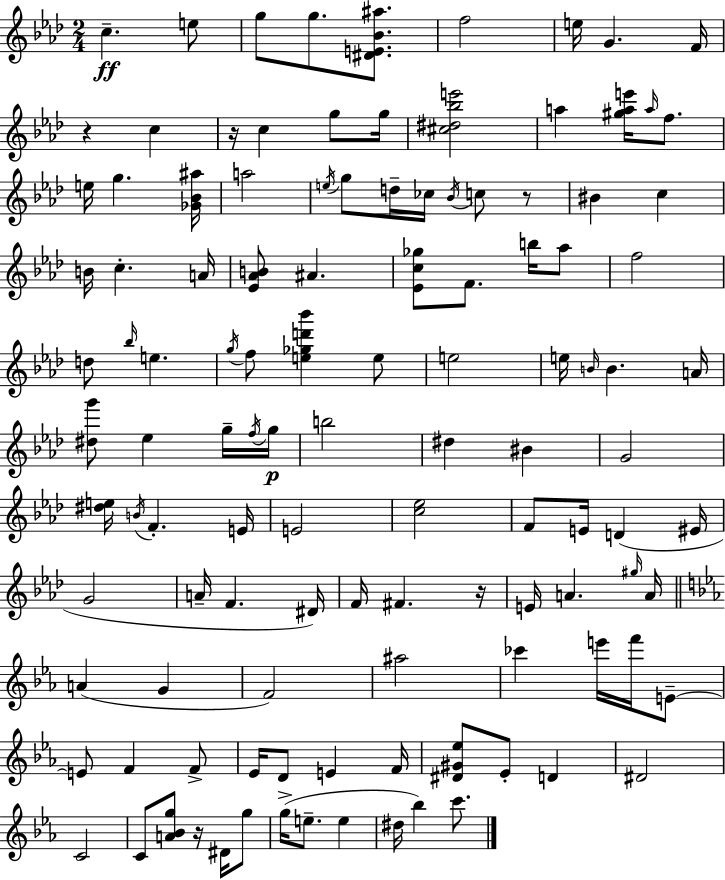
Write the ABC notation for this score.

X:1
T:
M:2/4
L:1/8
K:Ab
!ff!!tenuto!c3 =e | g g3/2 [^D=EB^a]3/2 | f4 | =e/2 G3 F/2 |
z2 c2 | z/2 c2 g g/2 | [^c^db=e']4 | =a2 [^g=a=e']/2 {=a/2} f3/2 |
=e/2 g3 [_GB^a]/2 | =a4 | {/=e/2} g !tenuto!=d/2 _c/2 {/B/2} =c z | ^B2 c2 |
=B/2 .c3 =A/2 | [EA=B] ^A3 | [Ec_g] F3/2 =b/2 a | f4 |
=d {b/2} =e3 | {/g/2} f [=e_g=d'b']2 =e | =e4 | =e/2 {=B/2} =B3 =A/2 |
[^dg'] e2 !tenuto!g/2 {/f/2} !p!g/2 | =b4 | ^d2 ^B2 | G4 |
[^d=e]/2 {/=B/2} .F3 =E/2 | =E4 | [ce]4 | F =E/2 (=D2 ^E/2 |
G4 | !tenuto!=A/2 F3 ^D/2) | F/2 ^F3 z/2 | =E/2 =A3 {^g/2} =A/2 ||
K:Eb
(=A2 G2 | F4) | ^a4 | _c'2 =e'/2 f'/2 !tenuto!=E- |
=E F2 !accent!F | E/2 D =E2 F/2 | [^D^Ge] .E =D2 | ^D4 |
C4 | C [=ABg] z/2 ^D/2 g | (!accent!g/2 !tenuto!=e3/2 =e2 | ^d/2 b2) c'3/2 |]